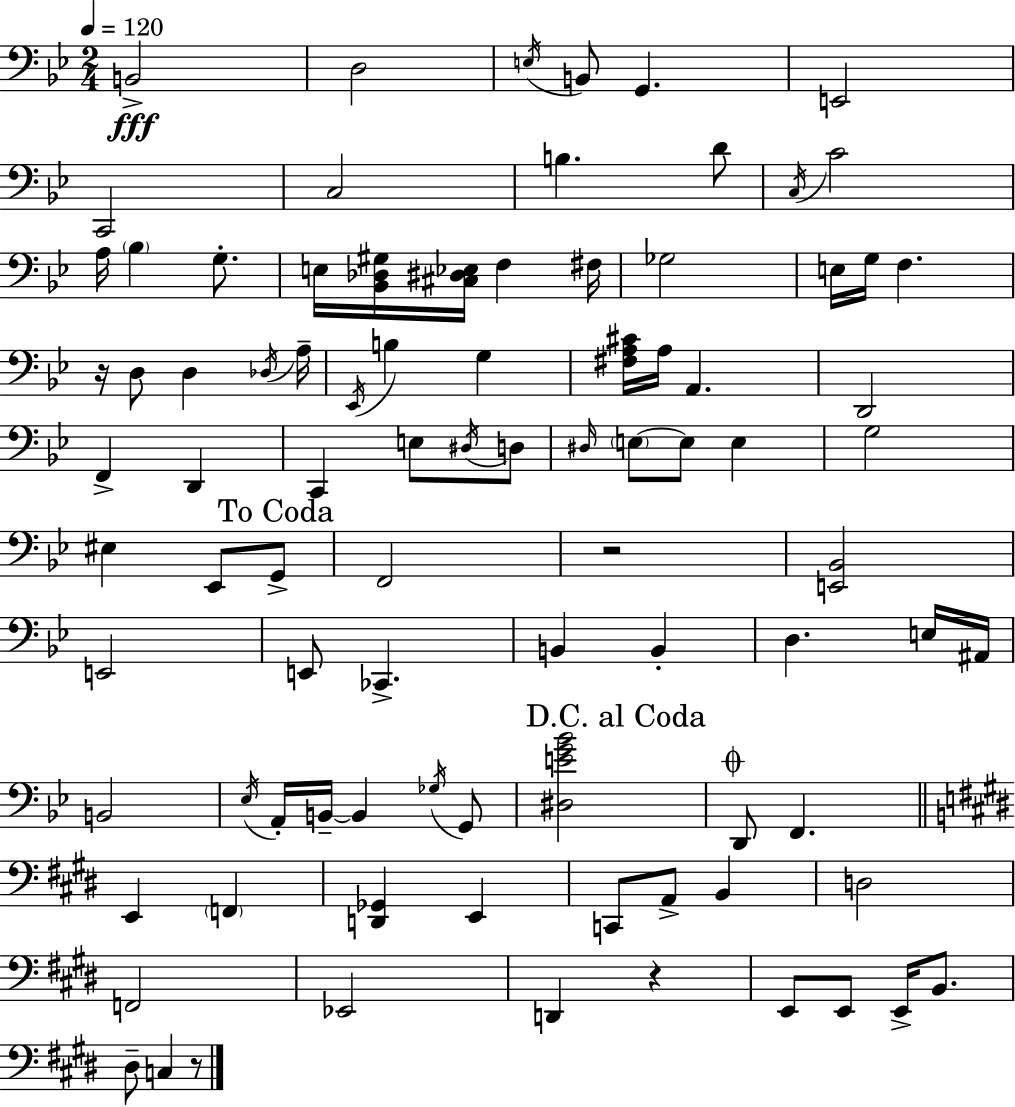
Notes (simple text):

B2/h D3/h {E3/s} B2/e G2/q. E2/h C2/h C3/h B3/q. D4/e {C3/s} C4/h A3/s Bb3/q G3/e. E3/s [Bb2,Db3,G#3]/s [C#3,D#3,Eb3]/s F3/q F#3/s Gb3/h E3/s G3/s F3/q. R/s D3/e D3/q {Db3/s} A3/s {Eb2/s} B3/q G3/q [F#3,A3,C#4]/s A3/s A2/q. D2/h F2/q D2/q C2/q E3/e {D#3/s} D3/e {D#3/s} E3/e E3/e E3/q G3/h E#3/q Eb2/e G2/e F2/h R/h [E2,Bb2]/h E2/h E2/e Cb2/q. B2/q B2/q D3/q. E3/s A#2/s B2/h {Eb3/s} A2/s B2/s B2/q {Gb3/s} G2/e [D#3,E4,G4,Bb4]/h D2/e F2/q. E2/q F2/q [D2,Gb2]/q E2/q C2/e A2/e B2/q D3/h F2/h Eb2/h D2/q R/q E2/e E2/e E2/s B2/e. D#3/e C3/q R/e